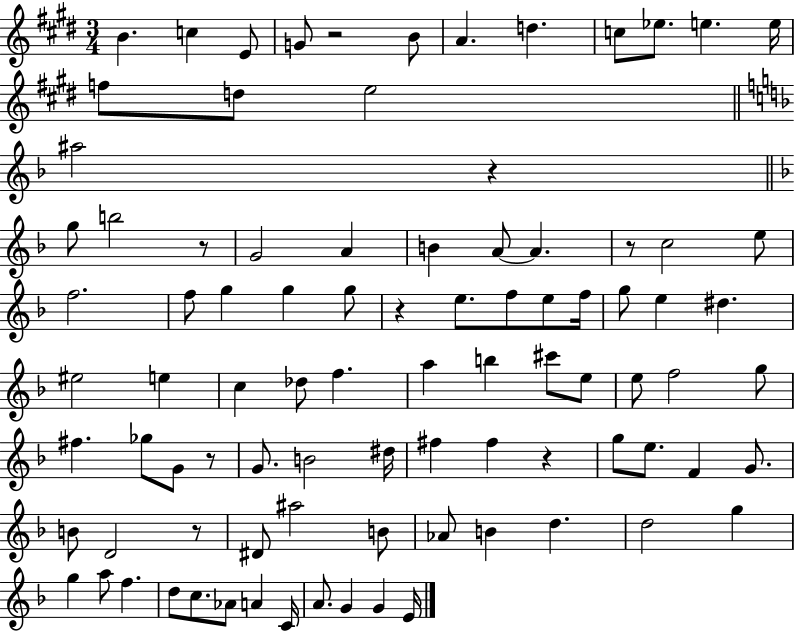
B4/q. C5/q E4/e G4/e R/h B4/e A4/q. D5/q. C5/e Eb5/e. E5/q. E5/s F5/e D5/e E5/h A#5/h R/q G5/e B5/h R/e G4/h A4/q B4/q A4/e A4/q. R/e C5/h E5/e F5/h. F5/e G5/q G5/q G5/e R/q E5/e. F5/e E5/e F5/s G5/e E5/q D#5/q. E#5/h E5/q C5/q Db5/e F5/q. A5/q B5/q C#6/e E5/e E5/e F5/h G5/e F#5/q. Gb5/e G4/e R/e G4/e. B4/h D#5/s F#5/q F#5/q R/q G5/e E5/e. F4/q G4/e. B4/e D4/h R/e D#4/e A#5/h B4/e Ab4/e B4/q D5/q. D5/h G5/q G5/q A5/e F5/q. D5/e C5/e. Ab4/e A4/q C4/s A4/e. G4/q G4/q E4/s